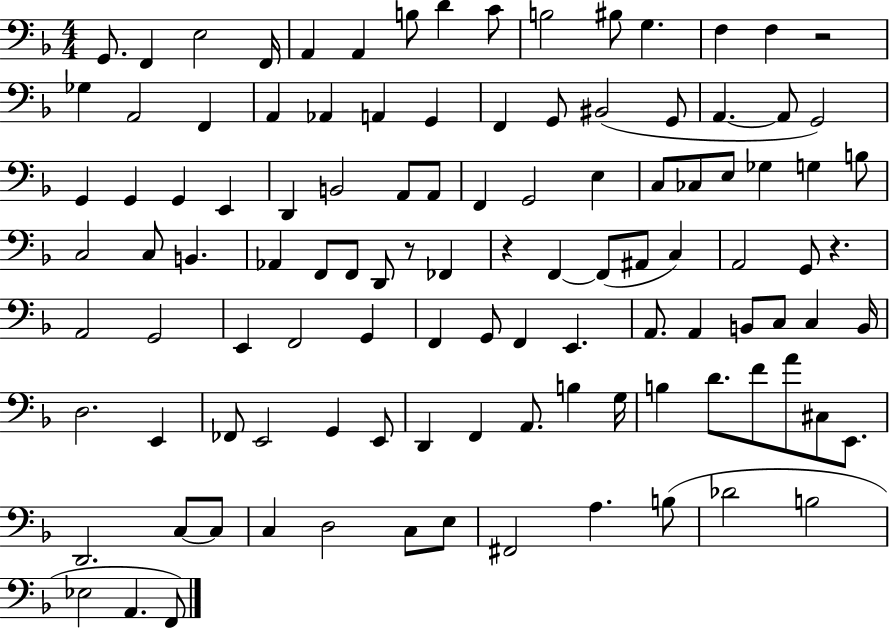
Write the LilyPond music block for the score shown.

{
  \clef bass
  \numericTimeSignature
  \time 4/4
  \key f \major
  g,8. f,4 e2 f,16 | a,4 a,4 b8 d'4 c'8 | b2 bis8 g4. | f4 f4 r2 | \break ges4 a,2 f,4 | a,4 aes,4 a,4 g,4 | f,4 g,8 bis,2( g,8 | a,4.~ a,8 g,2) | \break g,4 g,4 g,4 e,4 | d,4 b,2 a,8 a,8 | f,4 g,2 e4 | c8 ces8 e8 ges4 g4 b8 | \break c2 c8 b,4. | aes,4 f,8 f,8 d,8 r8 fes,4 | r4 f,4~ f,8( ais,8 c4) | a,2 g,8 r4. | \break a,2 g,2 | e,4 f,2 g,4 | f,4 g,8 f,4 e,4. | a,8. a,4 b,8 c8 c4 b,16 | \break d2. e,4 | fes,8 e,2 g,4 e,8 | d,4 f,4 a,8. b4 g16 | b4 d'8. f'8 a'8 cis8 e,8. | \break d,2. c8~ c8 | c4 d2 c8 e8 | fis,2 a4. b8( | des'2 b2 | \break ees2 a,4. f,8) | \bar "|."
}